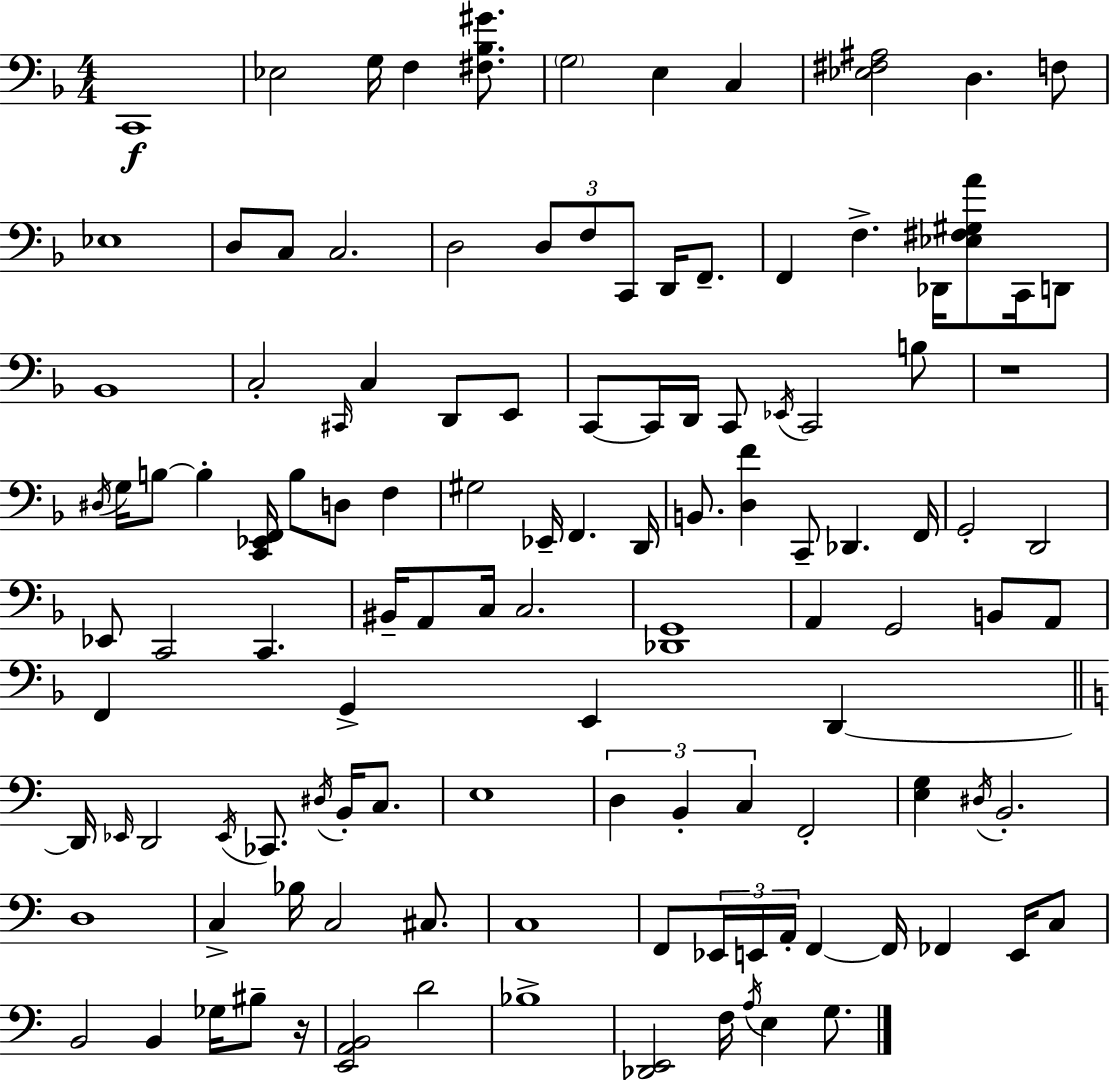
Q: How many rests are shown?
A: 2